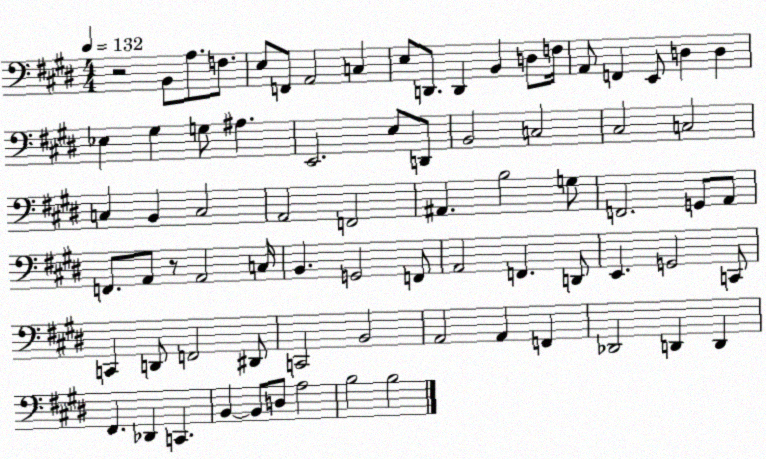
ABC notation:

X:1
T:
M:4/4
L:1/8
Q:1/4=132
K:E clef=bass
z4 B,, A,3/2 =F,3/2 | E, =F,, A,,4 =C,2 | E, =D,,3/2 =D,,2 B,,2 =D, =F,/2 | A,, =F,,2 E,, =D,2 =D,2 |
_E,2 G,2 =G, ^A,3 | E,,6 E, =D,, | B,,4 =C,4 | C,4 =C,4 |
=C,2 B,,2 =C,4 | A,,4 =F,,4 | ^A,,3 B,4 =G, | =F,,6 =G,, A,, |
=F,,3/2 A,, z A,,4 =C,/2 | B,,3 =G,,4 =F,, | A,,4 =F,,3 =D,, | E,,3 =G,,4 =C,, |
=C,,2 =D,, =F,,4 ^D,, | =C,,4 B,,4 | A,,4 A,,2 =F,,2 | _D,,4 =D,,2 =D,,2 |
F,,3 _D,,2 =C,,3 | B,,2- B,, =D, A,4 | B,4 B,4 |]